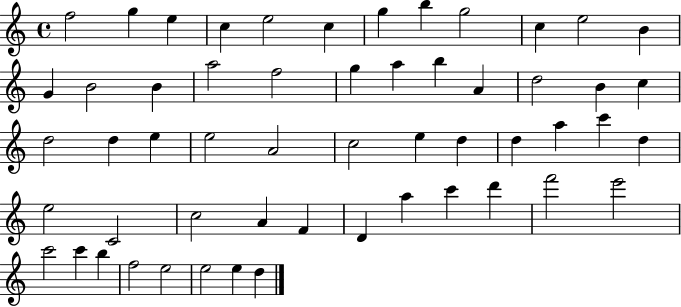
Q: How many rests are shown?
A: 0